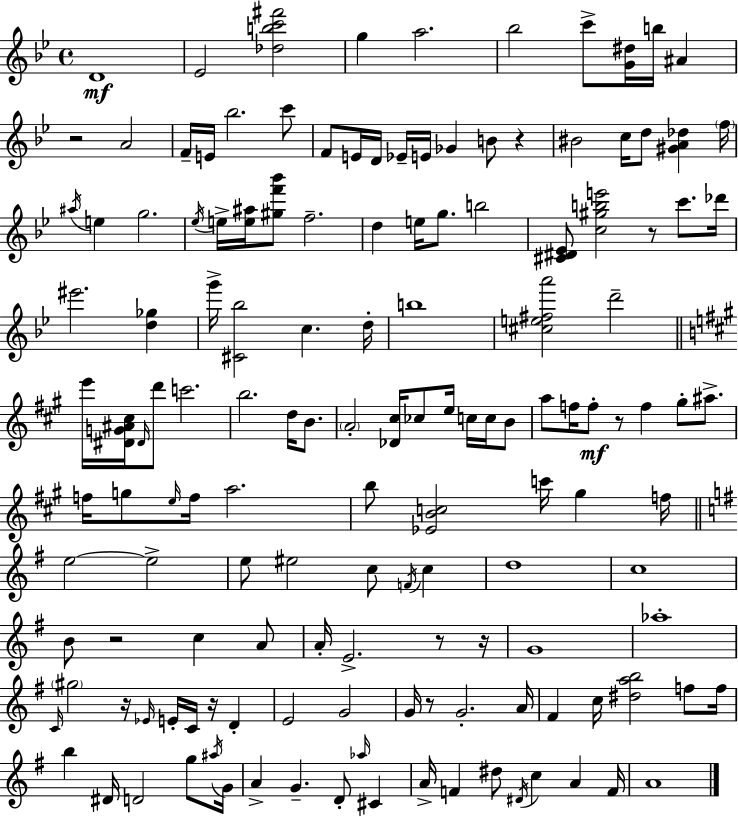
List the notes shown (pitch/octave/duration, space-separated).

D4/w Eb4/h [Db5,B5,C6,F#6]/h G5/q A5/h. Bb5/h C6/e [G4,D#5]/s B5/s A#4/q R/h A4/h F4/s E4/s Bb5/h. C6/e F4/e E4/s D4/s Eb4/s E4/s Gb4/q B4/e R/q B#4/h C5/s D5/e [G#4,A4,Db5]/q F5/s {A#5/s} E5/q G5/h. {Eb5/s} E5/s [E5,A#5]/s [G#5,F6,Bb6]/e F5/h. D5/q E5/s G5/e. B5/h [C#4,D#4,Eb4]/e [C5,G#5,B5,E6]/h R/e C6/e. Db6/s E#6/h. [D5,Gb5]/q G6/s [C#4,Bb5]/h C5/q. D5/s B5/w [C#5,E5,F#5,A6]/h D6/h E6/s [D#4,G4,A#4,C#5]/s {D#4/s} D6/e C6/h. B5/h. D5/s B4/e. A4/h [Db4,C#5]/s Cb5/e E5/s C5/s C5/s B4/e A5/e F5/s F5/e R/e F5/q G#5/e A#5/e. F5/s G5/e {E5/s} F5/s A5/h. B5/e [Eb4,B4,C5]/h C6/s G#5/q F5/s E5/h E5/h E5/e E#5/h C5/e {F4/s} C5/q D5/w C5/w B4/e R/h C5/q A4/e A4/s E4/h. R/e R/s G4/w Ab5/w {C4/s} G#5/h R/s {Eb4/s} E4/s C4/s R/s D4/q E4/h G4/h G4/s R/e G4/h. A4/s F#4/q C5/s [D#5,A5,B5]/h F5/e F5/s B5/q D#4/s D4/h G5/e {A#5/s} G4/s A4/q G4/q. D4/e {Ab5/s} C#4/q A4/s F4/q D#5/e {D#4/s} C5/q A4/q F4/s A4/w